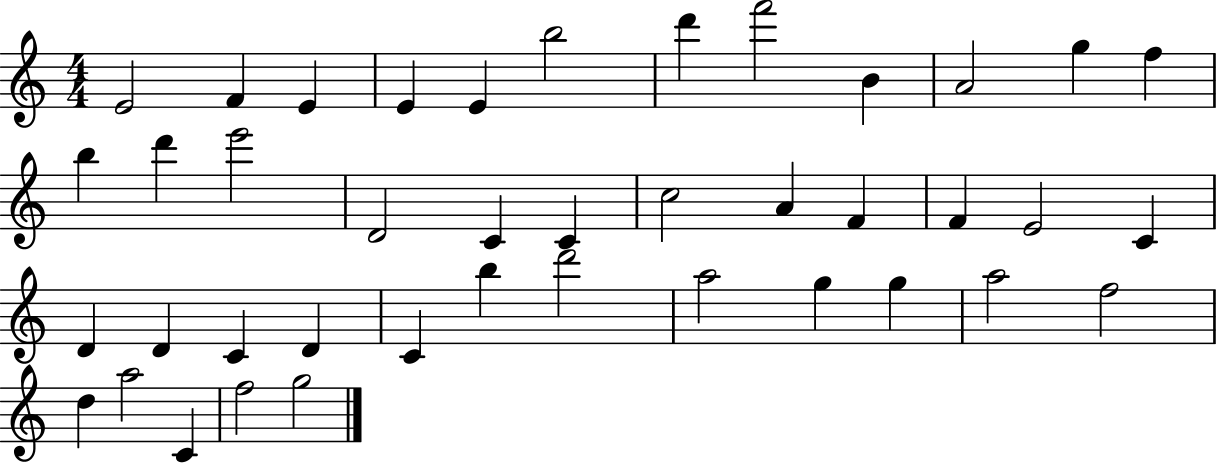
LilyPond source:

{
  \clef treble
  \numericTimeSignature
  \time 4/4
  \key c \major
  e'2 f'4 e'4 | e'4 e'4 b''2 | d'''4 f'''2 b'4 | a'2 g''4 f''4 | \break b''4 d'''4 e'''2 | d'2 c'4 c'4 | c''2 a'4 f'4 | f'4 e'2 c'4 | \break d'4 d'4 c'4 d'4 | c'4 b''4 d'''2 | a''2 g''4 g''4 | a''2 f''2 | \break d''4 a''2 c'4 | f''2 g''2 | \bar "|."
}